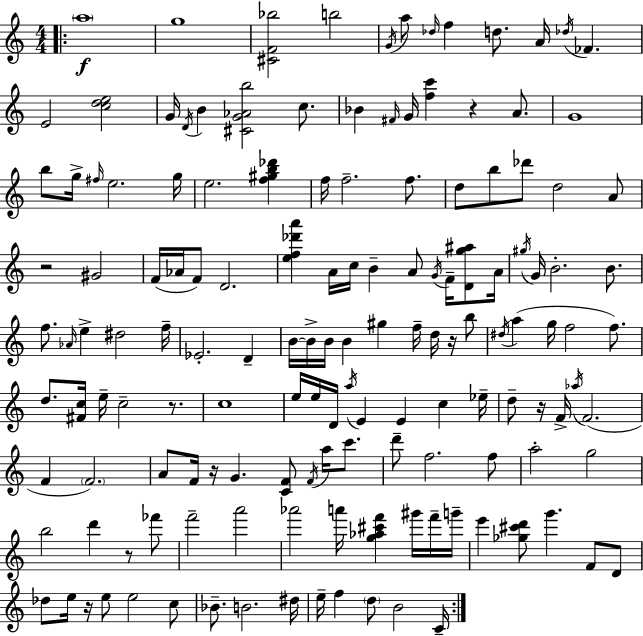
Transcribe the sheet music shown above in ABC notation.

X:1
T:
M:4/4
L:1/8
K:Am
|: !f!a8 | g8 | [^CF_b]4 =b4 | {/G/2} a {_d/2} f2 =d3/2 A/2 {/_d/2} _F3 |
E4 [cde]4 | G/2 {/D/2} B2 [^CG_Ab]4 =c3/2 | _B2 {^F/2} G/2 [=fc']2 z2 A3/2 | G8 |
b !accent!g/2 {^f/2} e6 g/2 | e6 [f^gb_d']2 | f/2 !tenuto!f6 f3/2 | d b _d' =d4 A |
z4 ^G4 | (F/2 _A/2 F) D6 | [ef_d'a']2 A/2 c/2 !tenuto!B2 A {/G/2} !tenuto!F/2 [=Dg^a] =A/2 | {/^g/2} =G/2 .B6 B3/2 |
f3/2 {_A/2} !accent!e2 ^d4 !tenuto!f/2 | ._E6 !tenuto!D2 | B/2- !accent!B/2 B/2 B2 ^g2 !tenuto!f/2 d/2 z/2 b | {/^d/2} (a2 g/2 f4 f3/2) |
d3/2 [^Fc]/2 !tenuto!e/2 !tenuto!c4 z3/2 | c8 | e/2 e/2 D/2 {/a/2} E2 E2 c2 !tenuto!_e/2 | !tenuto!d z/2 !accent!F/2 {/_a/2} (F6 |
F2 F6) | A F/2 z/2 G3 [CF] {/F/2} a/2 c'3/2 | !tenuto!d' f6 f | .a4 g4 |
b4 d'2 z _f' | !tenuto!f'4 a'4 | _a'4 =a'/2 [g_a^c'f']2 ^g'/2 !tenuto!f'/2 !tenuto!=g'/2 | e'2 [_g^c'd'] =g'3 F D |
_d e/2 z/2 e e4 c | !tenuto!_B3/2 =B6 ^d/2 | !tenuto!e/2 f2 d B4 !tenuto!C/2 :|